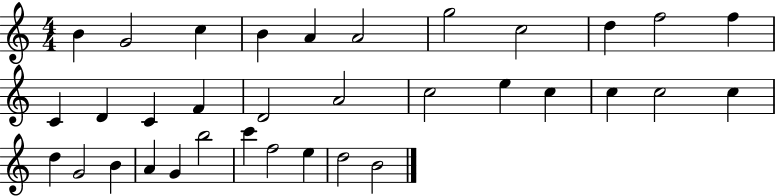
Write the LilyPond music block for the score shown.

{
  \clef treble
  \numericTimeSignature
  \time 4/4
  \key c \major
  b'4 g'2 c''4 | b'4 a'4 a'2 | g''2 c''2 | d''4 f''2 f''4 | \break c'4 d'4 c'4 f'4 | d'2 a'2 | c''2 e''4 c''4 | c''4 c''2 c''4 | \break d''4 g'2 b'4 | a'4 g'4 b''2 | c'''4 f''2 e''4 | d''2 b'2 | \break \bar "|."
}